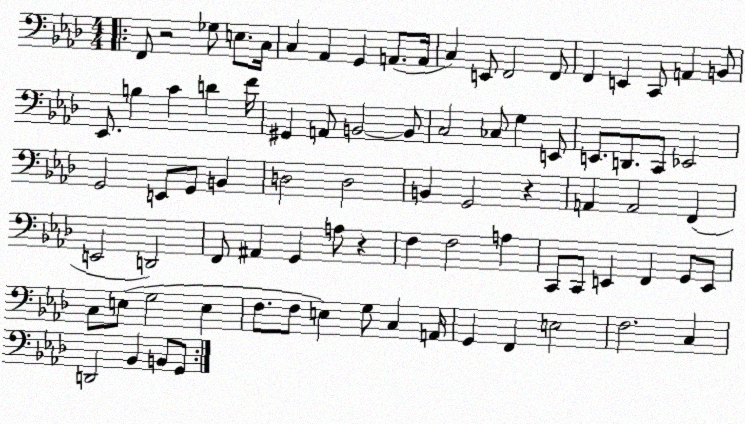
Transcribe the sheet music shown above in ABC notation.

X:1
T:
M:4/4
L:1/8
K:Ab clef=bass
|: F,, z4 _G, =E,3/2 C,/2 | C,2 A,,2 G,,2 (=A,,3/2 =A,,/2 | C,2) =E,, F,,4 F,, | F,,2 =E,,2 C,, =A,,2 =B,, |
E,,3/2 =B,2 C2 =D2 F/2 | ^G,,2 =A,, =B,,4- =B,, | C,4 _C, G,2 =E,, | =E,,3/2 =D,,3/2 C,, _E,,4 |
G,,4 =E,, G,, =B,,2 | =D,4 =D,4 | =B,,2 G,,4 z2 | =A,,2 =A,,4 (F,,2 |
=E,,4 =D,,4) | F,, ^A,,2 G,,2 =A, z2 | F,2 F,4 =A,2 | C,, C,, =E,,2 F,,2 G,, =E,, |
C, (=E, G,4 =E,2 | F,3/2 F, =E,2) G, C,2 =A,,/2 | G,,2 F,,2 =E,4 | F,6 C,2 |
=D,,4 B,,2 =B,, G,, :|